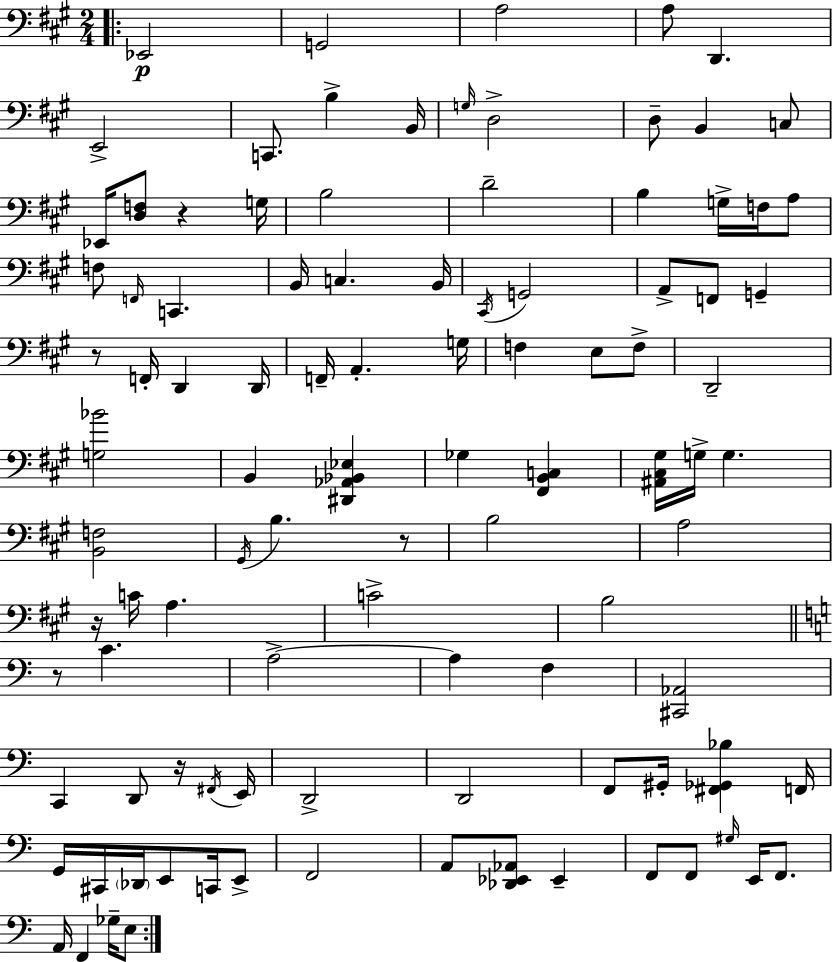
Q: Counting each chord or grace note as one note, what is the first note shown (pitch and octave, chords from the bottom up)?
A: Eb2